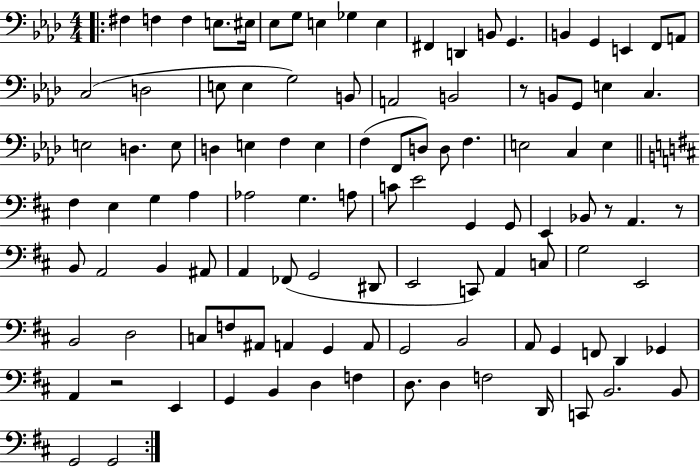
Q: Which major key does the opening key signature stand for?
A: Ab major